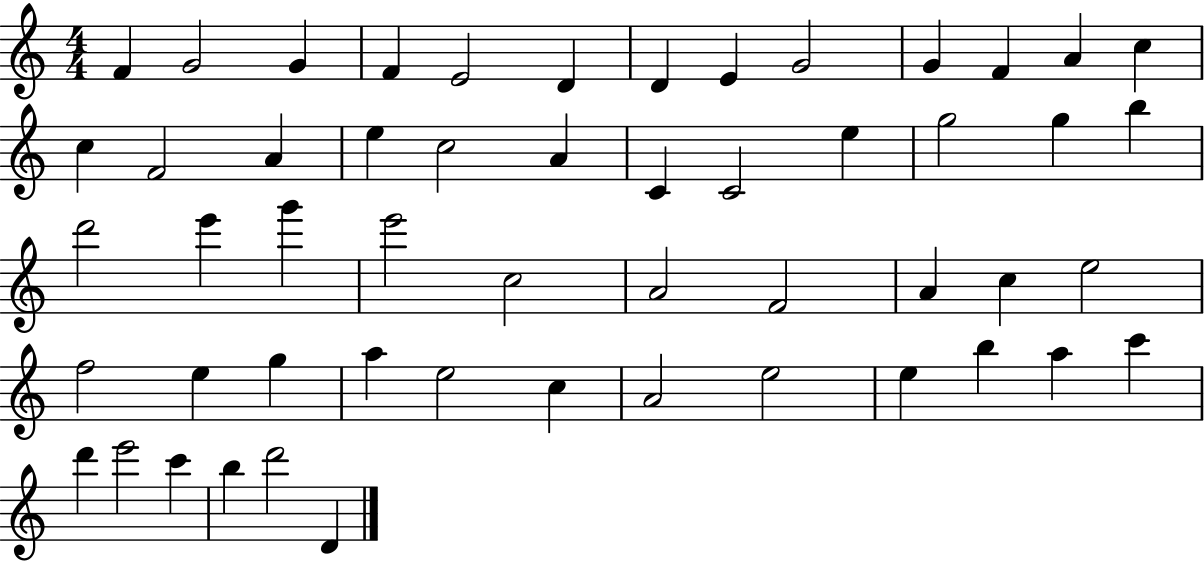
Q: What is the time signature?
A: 4/4